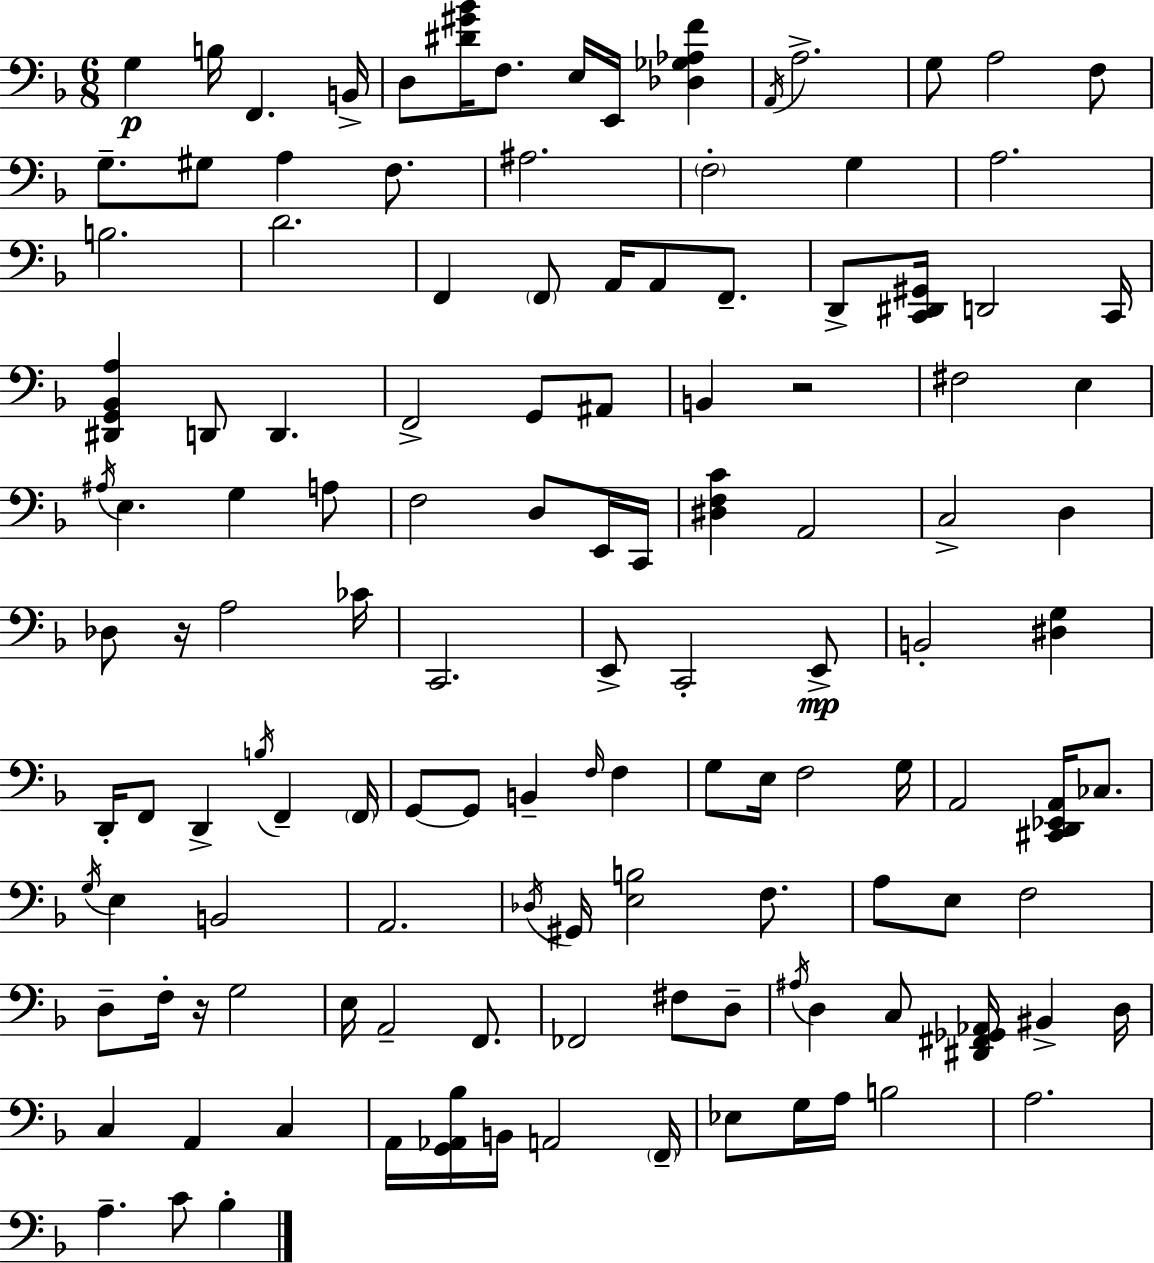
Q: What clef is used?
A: bass